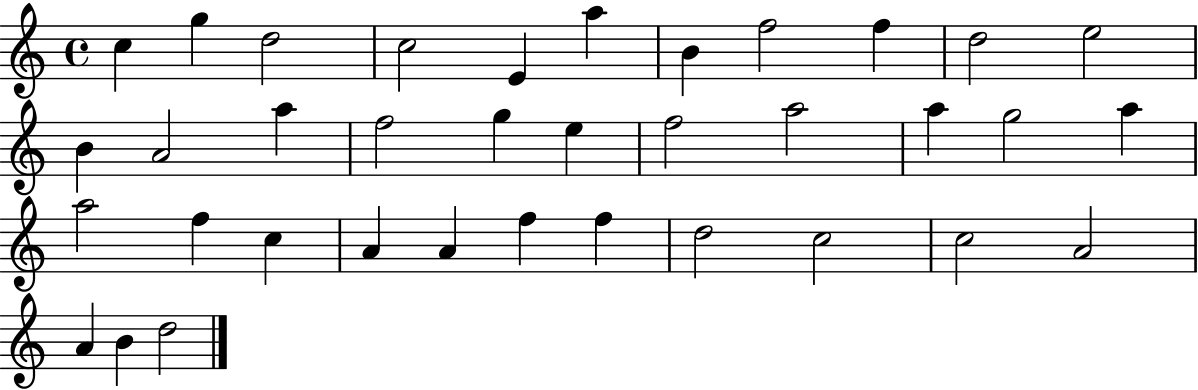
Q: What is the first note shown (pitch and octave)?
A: C5